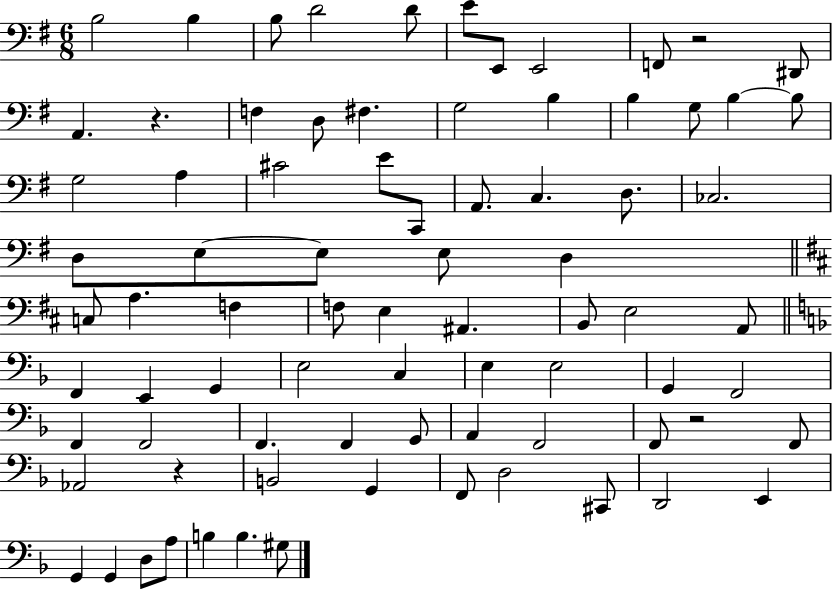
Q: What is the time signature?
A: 6/8